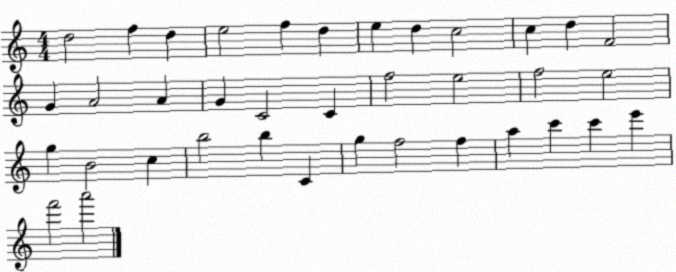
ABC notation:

X:1
T:
M:4/4
L:1/8
K:C
d4 f2 d2 | e4 f2 d2 | e2 d2 c4 | c2 d2 F4 |
G2 A4 A2 | G2 C4 C2 | f4 e4 | f4 e4 |
g2 B4 c2 | b4 b2 C2 | g2 f4 f2 | a2 c'2 c'2 e'2 |
f'4 a'4 |]